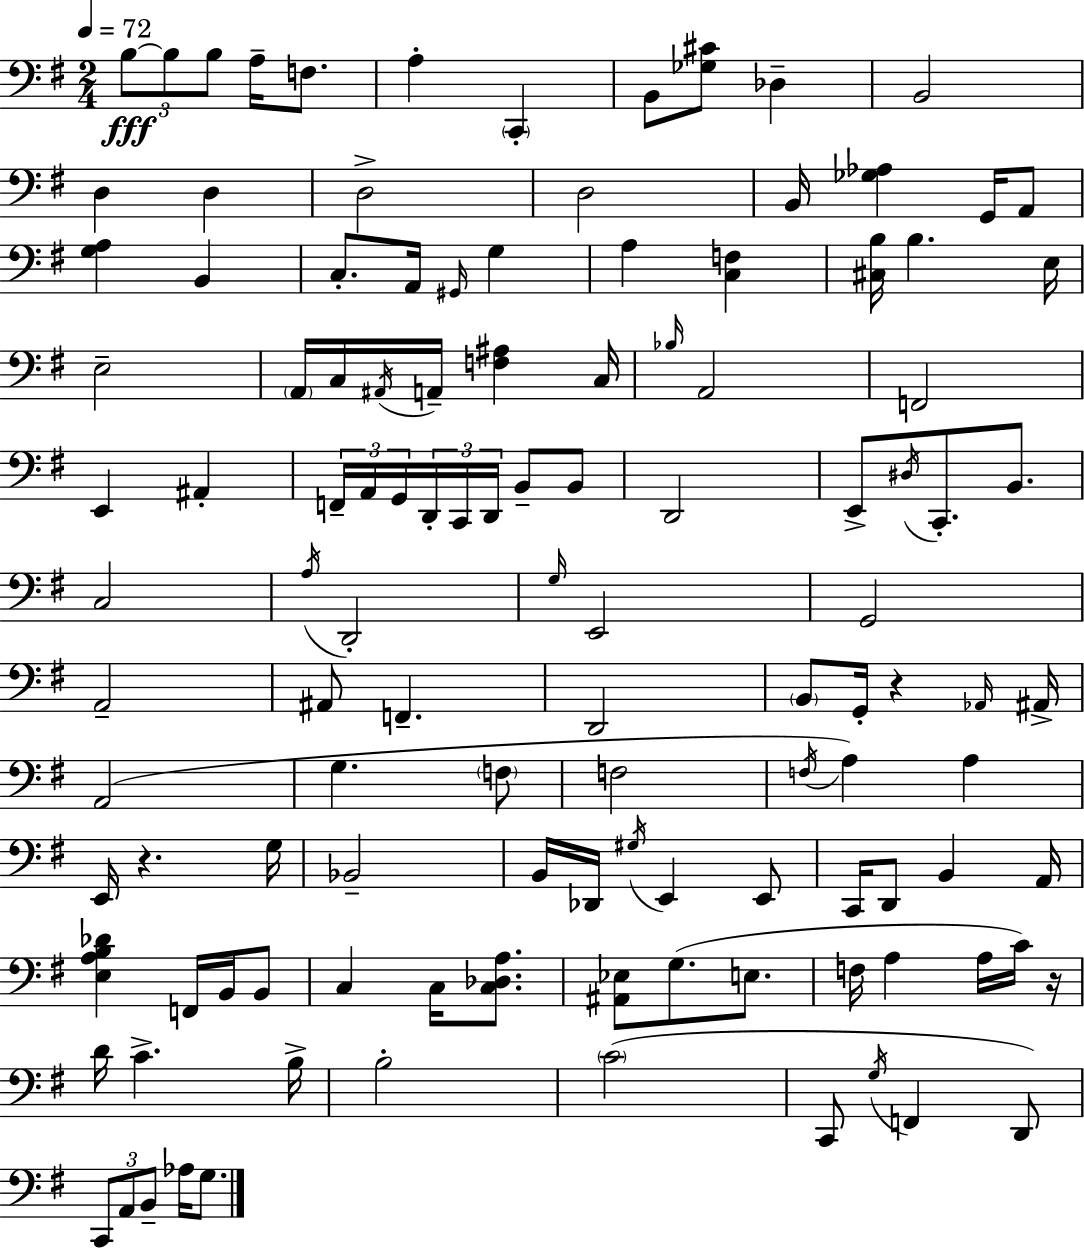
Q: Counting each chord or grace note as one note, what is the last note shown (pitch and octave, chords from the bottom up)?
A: G3